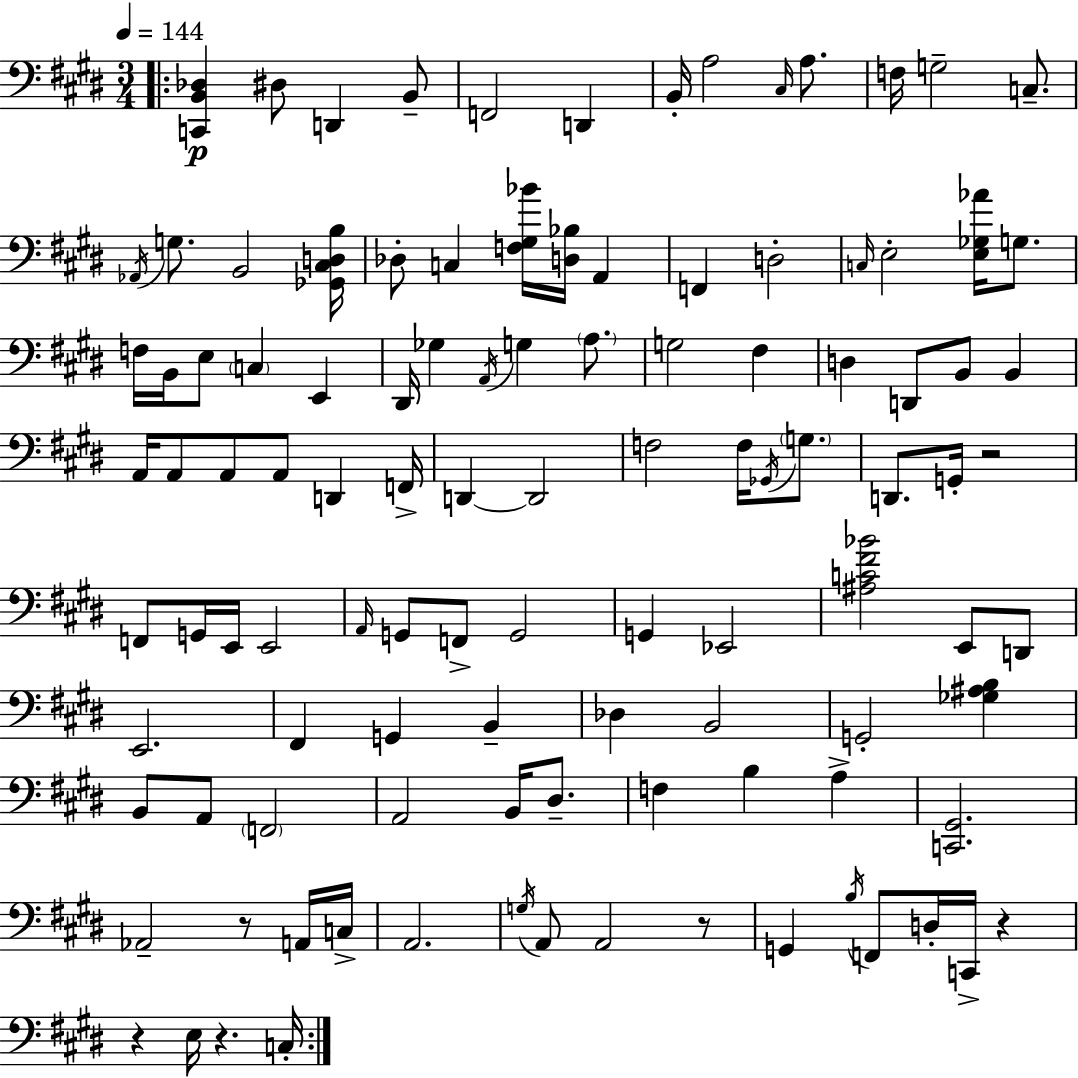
[C2,B2,Db3]/q D#3/e D2/q B2/e F2/h D2/q B2/s A3/h {C#3/s} A3/e. F3/s G3/h C3/e. {Ab2/s} G3/e. B2/h [Gb2,C#3,D3,B3]/s Db3/e C3/q [F3,G#3,Bb4]/s [D3,Bb3]/s A2/q F2/q D3/h {C3/s} E3/h [E3,Gb3,Ab4]/s G3/e. F3/s B2/s E3/e C3/q E2/q D#2/s Gb3/q {A2/s} G3/q A3/e. G3/h F#3/q D3/q D2/e B2/e B2/q A2/s A2/e A2/e A2/e D2/q F2/s D2/q D2/h F3/h F3/s {Gb2/s} G3/e. D2/e. G2/s R/h F2/e G2/s E2/s E2/h {A2/s} G2/e F2/e G2/h G2/q Eb2/h [A#3,C4,F#4,Bb4]/h E2/e D2/e E2/h. F#2/q G2/q B2/q Db3/q B2/h G2/h [Gb3,A#3,B3]/q B2/e A2/e F2/h A2/h B2/s D#3/e. F3/q B3/q A3/q [C2,G#2]/h. Ab2/h R/e A2/s C3/s A2/h. {G3/s} A2/e A2/h R/e G2/q {B3/s} F2/e D3/s C2/s R/q R/q E3/s R/q. C3/s